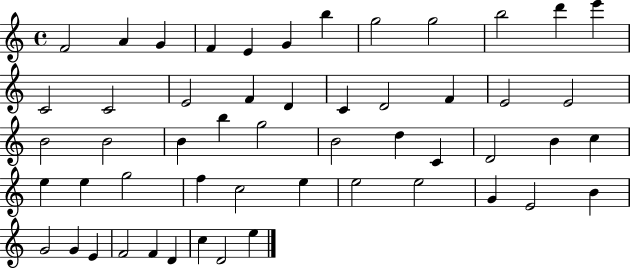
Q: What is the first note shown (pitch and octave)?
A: F4